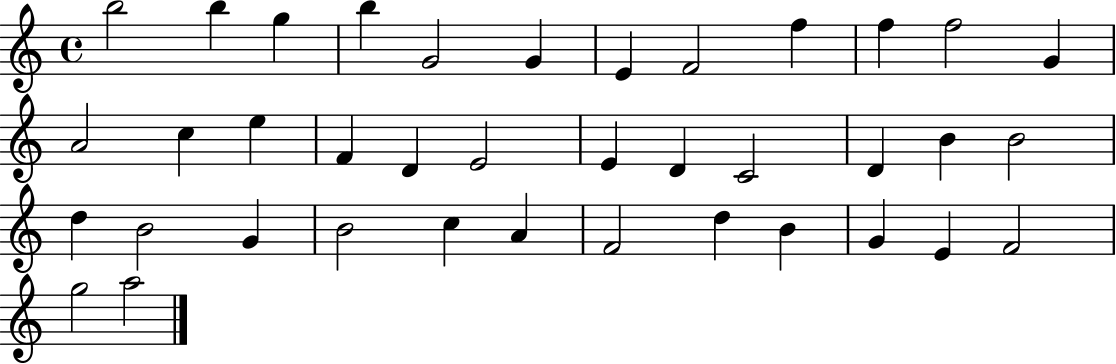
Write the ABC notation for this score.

X:1
T:
M:C
L:1/8
K:C
b4 b2 g2 | b2 G4 G2 | E2 F4 f2 | f2 f4 G2 |
A4 c2 e2 | F2 D2 E4 | E2 D2 C4 | D2 B2 B4 |
d2 B4 G2 | B4 c2 A2 | F4 d2 B2 | G2 E2 F4 |
g4 a4 |]